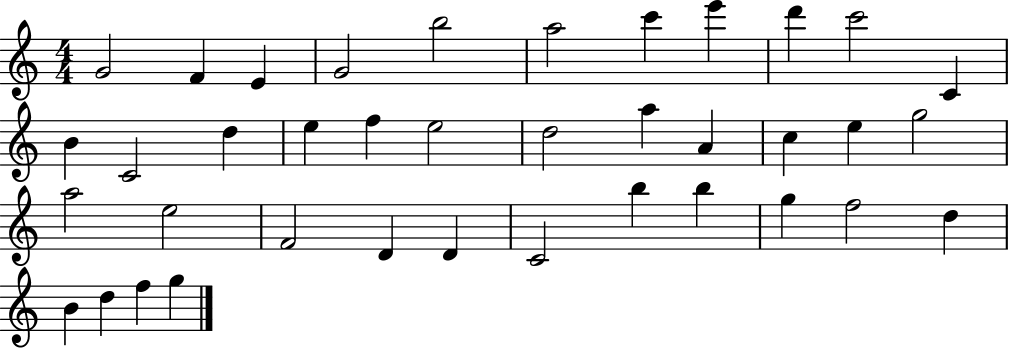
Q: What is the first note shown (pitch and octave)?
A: G4